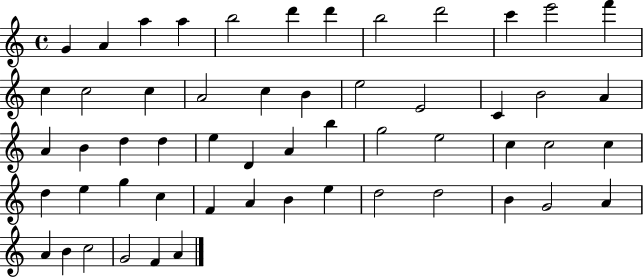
X:1
T:
M:C
L:1/8
K:C
G2 A2 a2 a2 | b4 d'2 d'2 | b4 d'4 | c'2 e'4 f'2 |
c2 c4 c2 | A4 c2 B2 | e4 E4 | C2 B4 A2 |
A2 B2 d2 d2 | e2 D2 A2 b2 | g4 e4 | c2 c4 c2 |
d2 e2 g2 c2 | F2 A2 B2 e2 | d4 d4 | B2 G4 A2 |
A2 B2 c4 | G4 F2 A2 |]